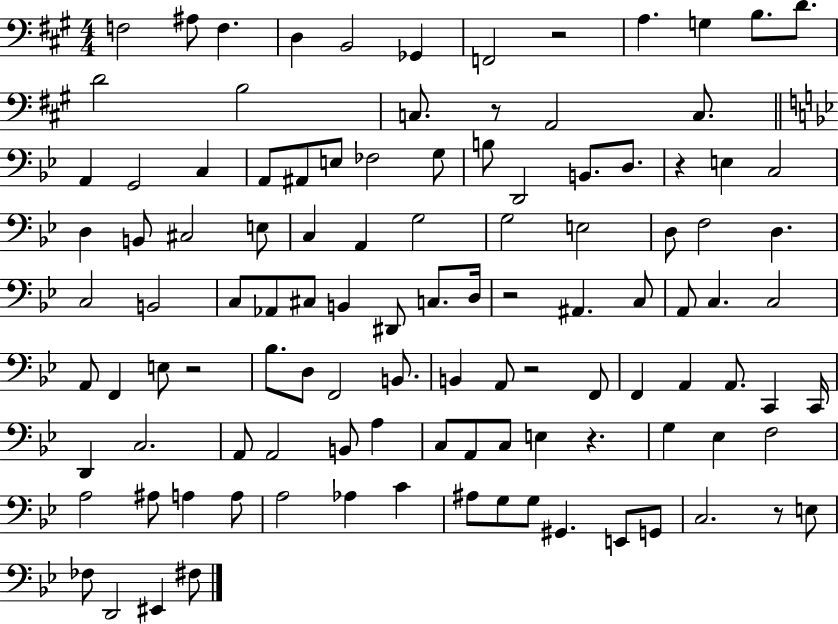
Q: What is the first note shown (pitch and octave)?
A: F3